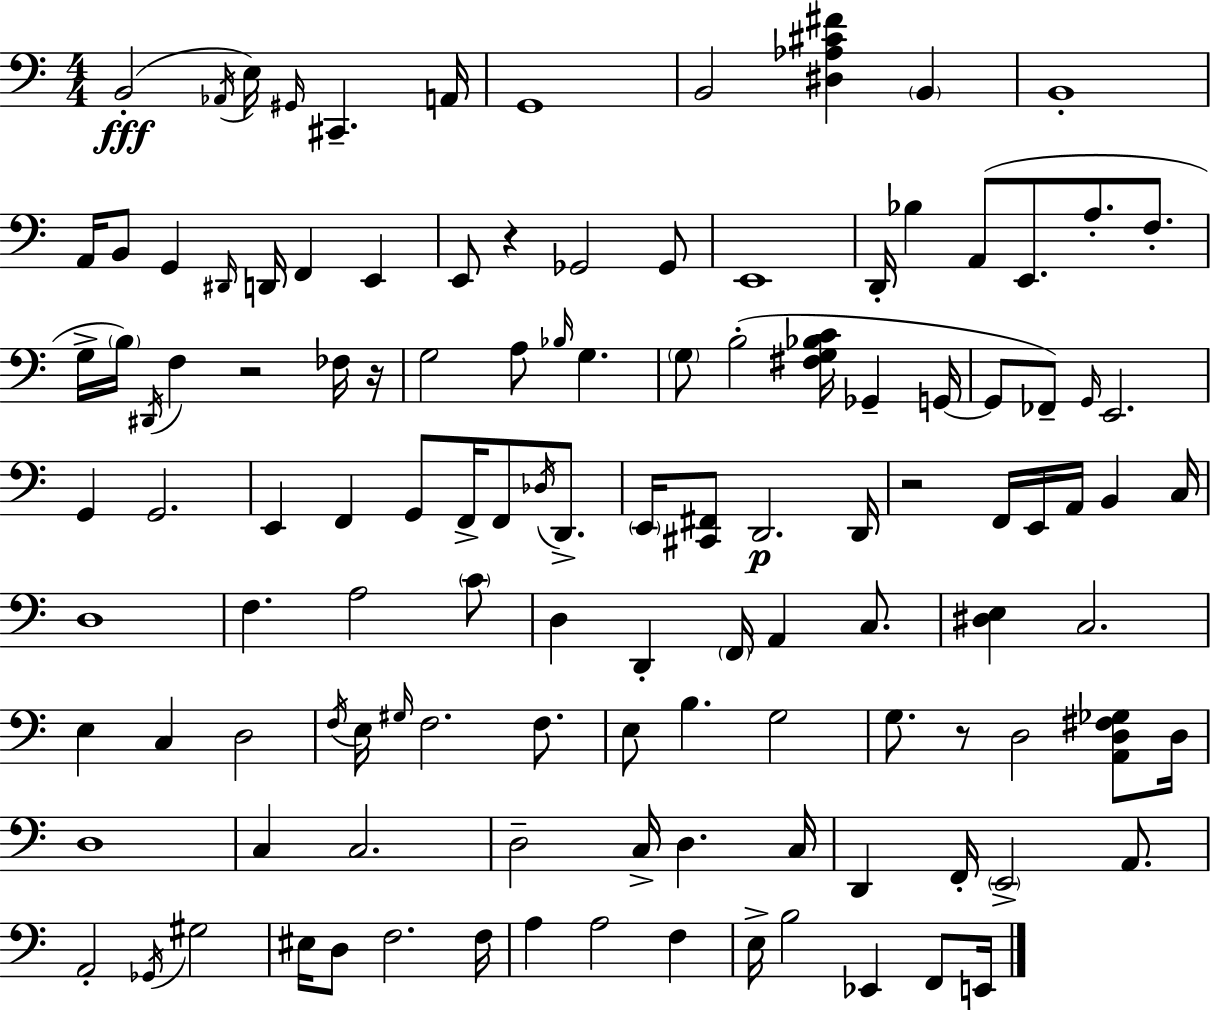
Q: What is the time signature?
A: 4/4